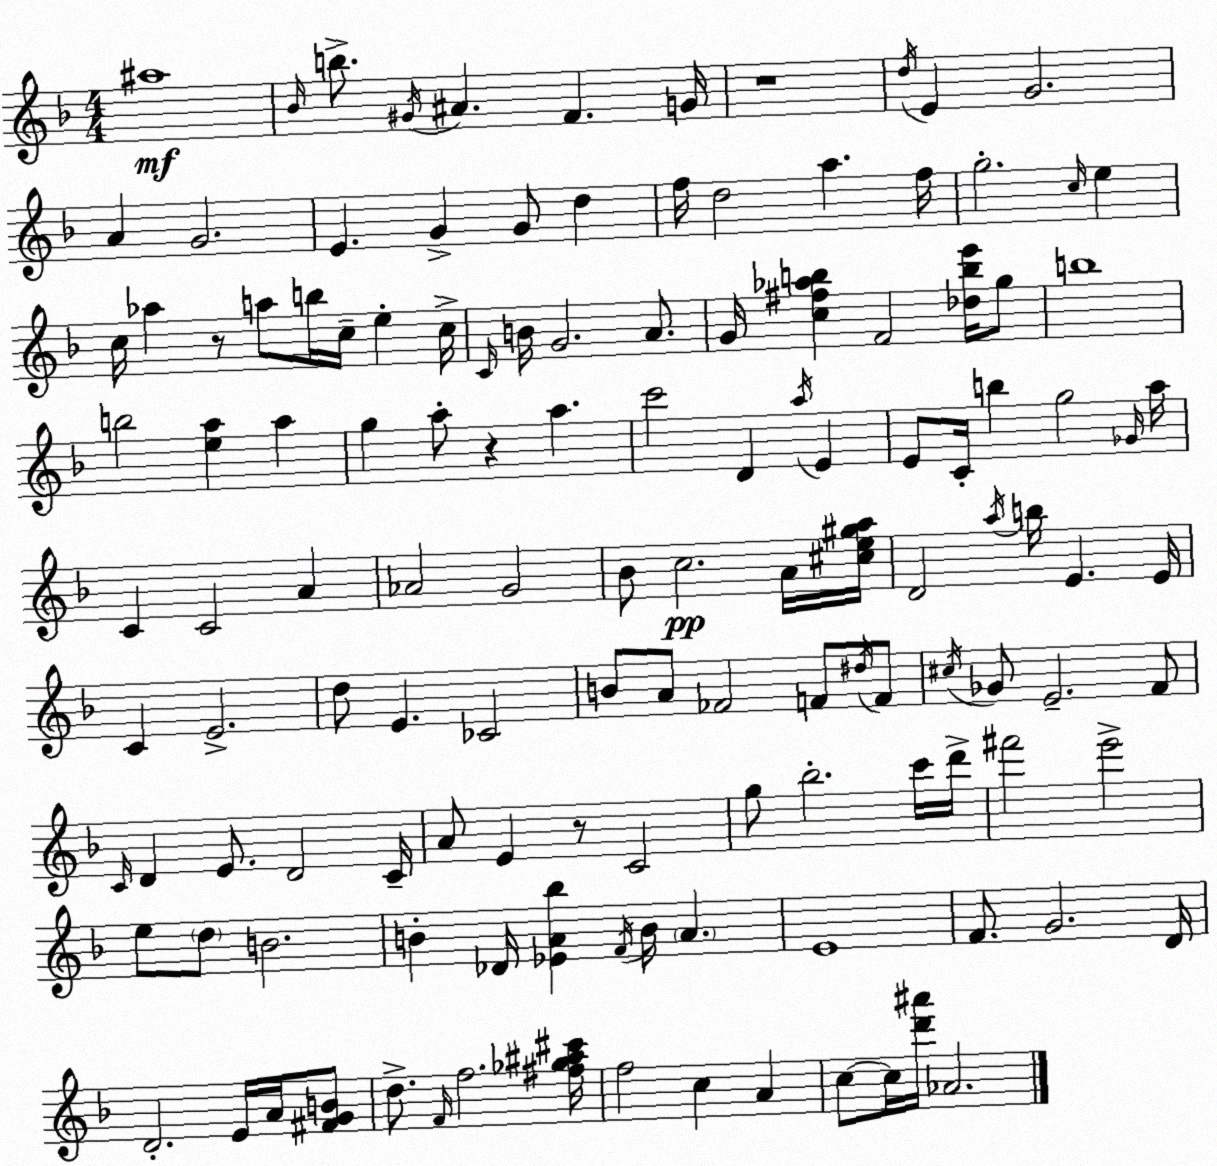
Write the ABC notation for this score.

X:1
T:
M:4/4
L:1/8
K:F
!mf!^a8 | {B/2} !accent!=b3/2 {/^G/2} ^A3 F3 =G/2 | z8 | {/d/2} E2 G6 |
A2 G6 | E3 !accent!G2 G d2 | f/2 d4 a3 f/2 | .g6 {c/2} e2 |
c/2 _a2 z =a =b/2 !tenuto!c/2 .e2 !accent!c/2 | {C/2} =B/2 G6 A3/2 | G/2 [c^f_a=b]2 =F4 [_d=be']/2 g | =b8 |
=b4 [ea]2 a2 | g2 .a z2 a3 | c'4 D2 {/a/2} E2 | E .C/2 =b2 g4 {_G/2} a/2 |
C2 C4 A2 | _A4 G4 | B !pp!c6 A/2 [^ce^ga]/2 | D4 {/a/2} =b/2 E3 E/2 |
C2 !accent!E6 | d E3 _C4 | =B A _F4 =F {/^d/2} =F | {/^c/2} _G !tenuto!E6 F |
{C/2} D2 E3/2 D4 !tenuto!C/2 | A E2 z C4 | g .b6 c'/2 !accent!d'/2 | ^f'4 !accent!e'4 |
e d =B6 | .=B2 _D/2 [_EA_b]2 {/F/2} =B/2 A3 | E8 | F3/2 G6 D/2 |
.D6 E/2 A/2 [^FG=B] | !accent!d3/2 {F/2} f6 [^f_g^a^c']/2 | f4 c2 A2 | c- c/2 [d'^a']/2 _A6 |]